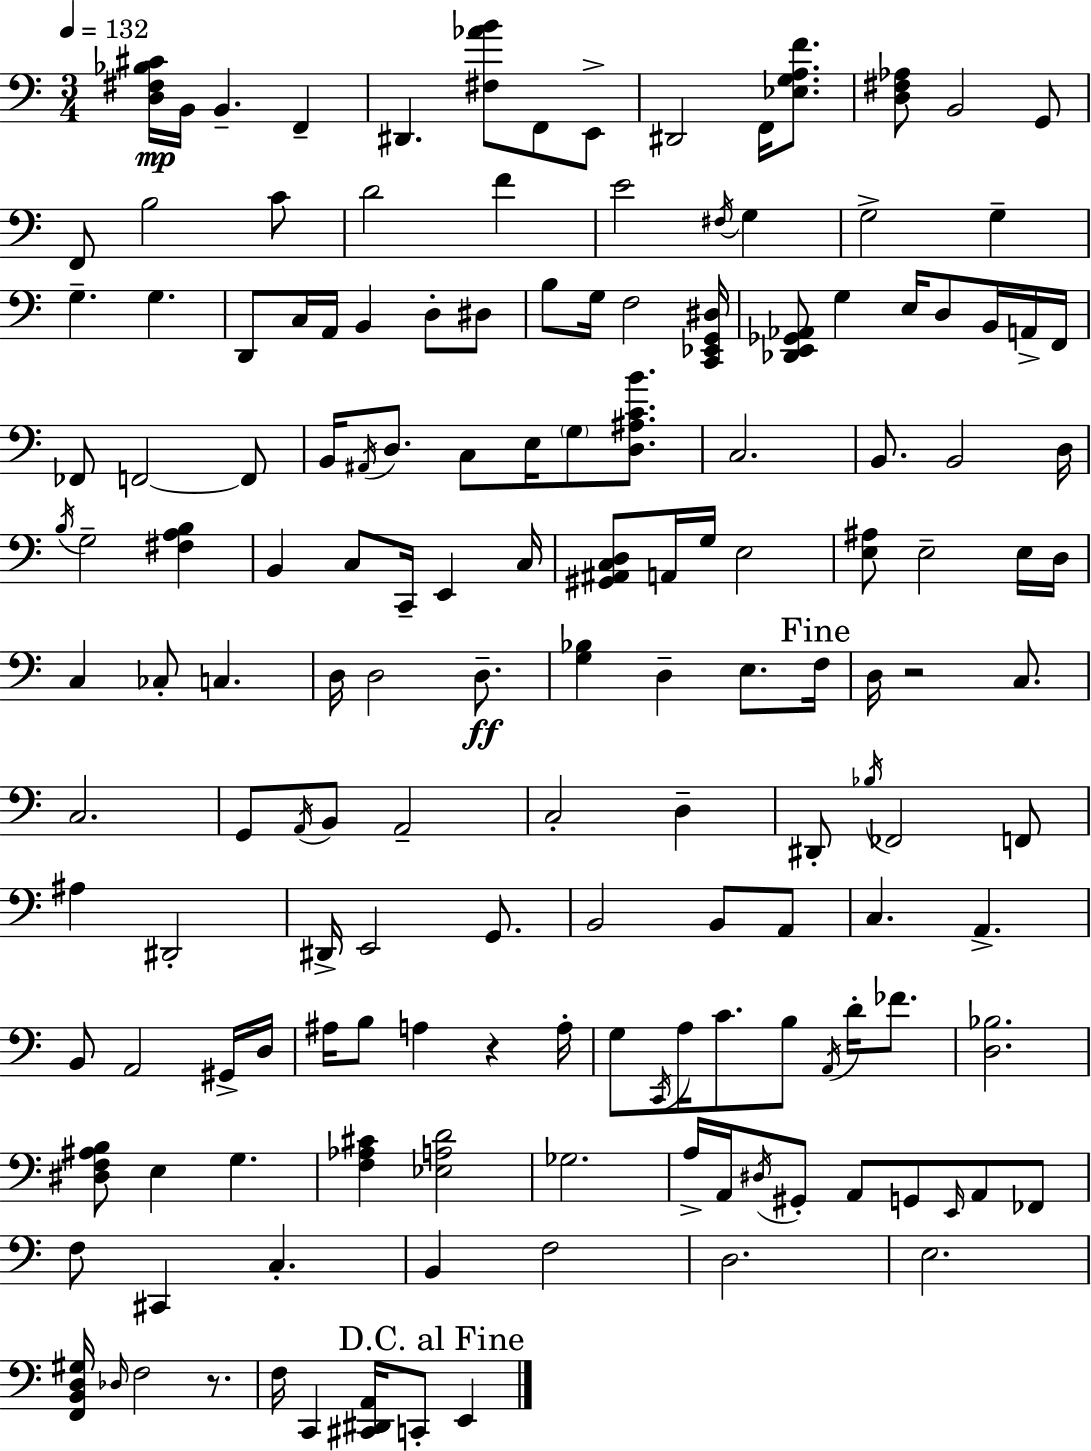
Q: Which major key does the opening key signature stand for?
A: C major